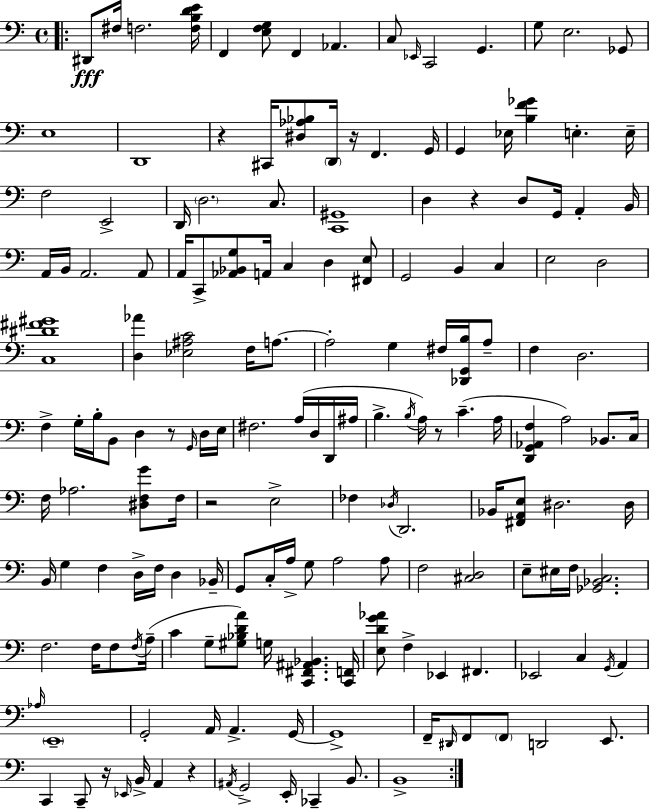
X:1
T:
M:C
L:1/8
K:C clef=bass
|: !fff!^D,, ^F,/2 =F,6 [=F,B,=DE]/2 | F,,2 [E,F,G,] F,,2 _A,,3 | C, {_E,,/2} C,,4 G,,3 | G, E,6 _G,, |
E,8 | D,,8 | z2 ^C,,/2 [^D,_A,_B,] =D,,/2 z/2 F,,3 G,,/2 | G,,2 _E,/2 [B,F_G]2 .=E,3 !tenuto!=E,/2 |
F,4 !accent!E,,4 | D,,/2 D,6 C,3/2 | [C,,^G,,]8 | D,2 z2 D, G,,/2 .A,,2 B,,/2 |
A,,/2 B,,/2 A,,6 A,, | A,,/2 !accent!C,, [_A,,_B,,G,] =A,,/2 C,2 D,2 [^F,,E,] | G,,4 B,,2 C,2 | E,4 D,4 |
[C,^D^F^G]8 | [D,_A]2 [_E,^A,C]4 F,/2 =A,3/2- | .A,4 G,2 ^F,/2 [_D,,G,,B,]/2 !tenuto!A, | F,2 D,6 |
!accent!F,2 .G,/2 .B,/2 B,, D,2 z {G,,/2} D,/2 E,/2 | ^F,6 (A,/2 D,/2 D,,/2 ^A,/2 | !accent!B,3 {/B,/2} A,/2) z (!tenuto!C3 A,/2 | [D,,G,,_A,,F,]2 =A,4) _B,,3/2 C,/2 |
F,/2 _A,6 [^D,F,G] F,/2 | z4 !accent!E,4 | _F,2 {/_D,/2} =D,,6 | _B,,/2 [^F,,A,,E,] ^D,6 ^D,/2 |
B,,/2 G,2 F,2 !accent!D,/2 F,/2 D,2 !tenuto!_B,,/2 | G,, .C,/2 !accent!A,/2 G, A,4 A, | F,4 [^C,D,]4 | !tenuto!E, ^E,/2 F,/2 [_G,,_B,,C,]6 |
F,6 F,/2 F, {/F,/2} (!tenuto!A,/2 | C2 !tenuto!G, [^G,_B,DA]) =G,/2 [C,,^F,,^A,,_B,,]3 [C,,=F,,]/2 | [E,DG_A] !accent!F,2 _E,,2 ^F,,3 | _E,,4 C,2 {/G,,/2} A,,2 |
{_A,/2} !tenuto!E,,8 | .G,,4 A,,/2 !accent!A,,3 G,,/2- | !accent!G,,8 | !tenuto!F,,/2 {^D,,/2} F,, F,, =D,,4 E,,3/2 |
C,,2 !tenuto!C,, z/2 {_E,,/2} !accent!B,,/2 A,,2 z2 | {/^A,,/2} !accent!G,,4 .E,,/2 !tenuto!_C,,2 B,,3/2 | !accent!B,,8 :|